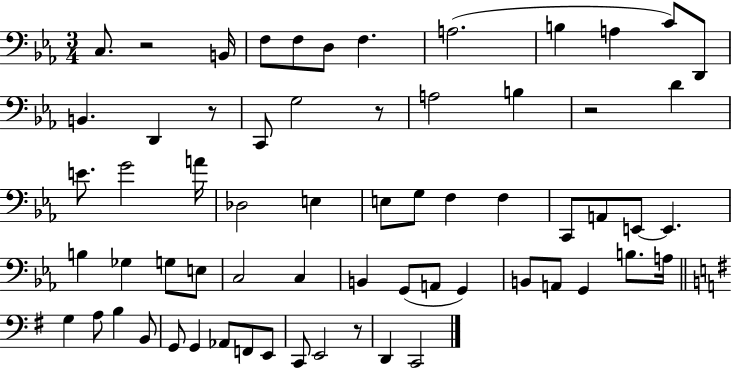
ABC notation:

X:1
T:
M:3/4
L:1/8
K:Eb clef=bass
C,3/2 z4 =B,,/2 | F, F, D, F,3 | (=A,6 | =B,2 =A,2 C) D,, |
=B,,3 D,,2 z | C,, G,4 z | =A,4 =B,2 | z4 D2 |
=E3/2 G4 =A/2 | _D,4 =E,2 | =E, G, F,2 F,2 | C,, =A,, =E,,- =E,,3 |
=B,2 _G,2 =G, =E, | C,4 C,2 | =B,,2 (G,, =A,, G,,2) | =B,, =A,, G,,2 =B,3/2 =A,/2 ||
K:G clef=bass
G,2 A, B,2 B,, | G,, G,,2 _A,, =F,, E,, | C,, E,,4 z | D,,2 C,,4 |]